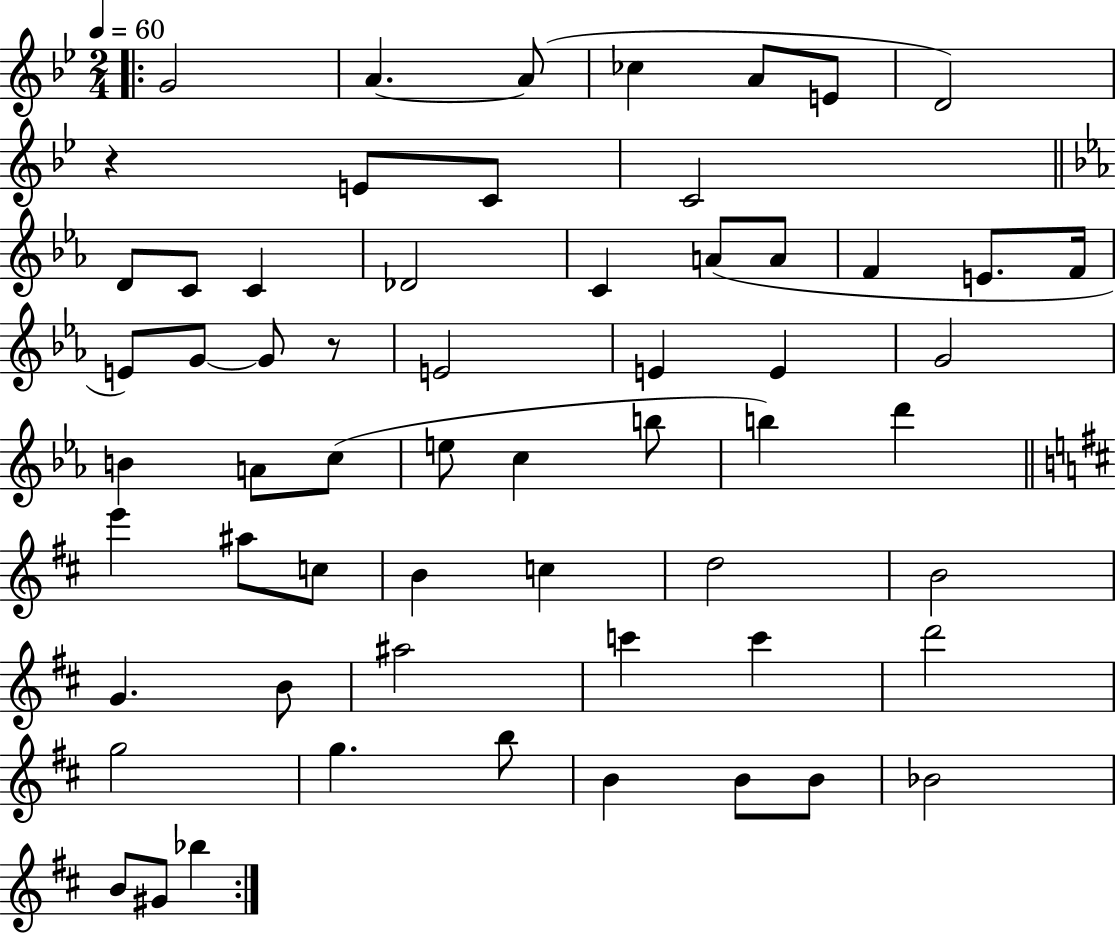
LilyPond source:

{
  \clef treble
  \numericTimeSignature
  \time 2/4
  \key bes \major
  \tempo 4 = 60
  \repeat volta 2 { \bar ".|:" g'2 | a'4.~ a'8( | ces''4 a'8 e'8 | d'2) | \break r4 e'8 c'8 | c'2 | \bar "||" \break \key ees \major d'8 c'8 c'4 | des'2 | c'4 a'8( a'8 | f'4 e'8. f'16 | \break e'8) g'8~ g'8 r8 | e'2 | e'4 e'4 | g'2 | \break b'4 a'8 c''8( | e''8 c''4 b''8 | b''4) d'''4 | \bar "||" \break \key b \minor e'''4 ais''8 c''8 | b'4 c''4 | d''2 | b'2 | \break g'4. b'8 | ais''2 | c'''4 c'''4 | d'''2 | \break g''2 | g''4. b''8 | b'4 b'8 b'8 | bes'2 | \break b'8 gis'8 bes''4 | }
}